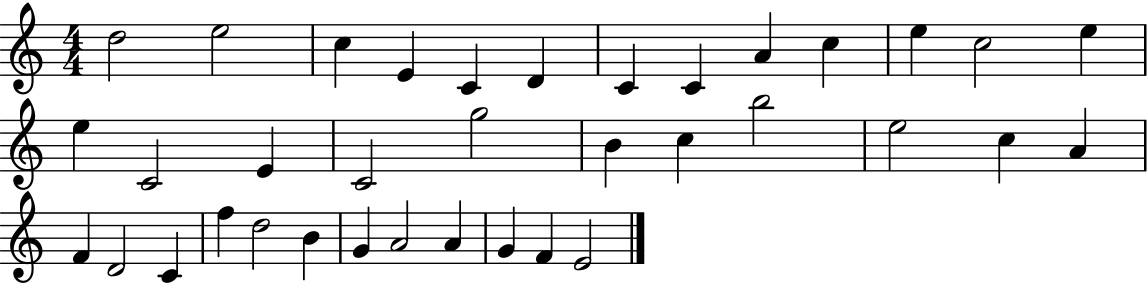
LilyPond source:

{
  \clef treble
  \numericTimeSignature
  \time 4/4
  \key c \major
  d''2 e''2 | c''4 e'4 c'4 d'4 | c'4 c'4 a'4 c''4 | e''4 c''2 e''4 | \break e''4 c'2 e'4 | c'2 g''2 | b'4 c''4 b''2 | e''2 c''4 a'4 | \break f'4 d'2 c'4 | f''4 d''2 b'4 | g'4 a'2 a'4 | g'4 f'4 e'2 | \break \bar "|."
}